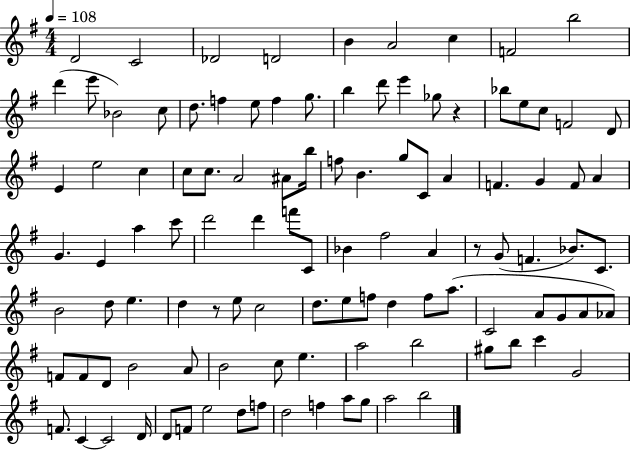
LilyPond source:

{
  \clef treble
  \numericTimeSignature
  \time 4/4
  \key g \major
  \tempo 4 = 108
  d'2 c'2 | des'2 d'2 | b'4 a'2 c''4 | f'2 b''2 | \break d'''4( e'''8 bes'2) c''8 | d''8. f''4 e''8 f''4 g''8. | b''4 d'''8 e'''4 ges''8 r4 | bes''8 e''8 c''8 f'2 d'8 | \break e'4 e''2 c''4 | c''8 c''8. a'2 ais'8 b''16 | f''8 b'4. g''8 c'8 a'4 | f'4. g'4 f'8 a'4 | \break g'4. e'4 a''4 c'''8 | d'''2 d'''4 f'''8 c'8 | bes'4 fis''2 a'4 | r8 g'8( f'4. bes'8.) c'8. | \break b'2 d''8 e''4. | d''4 r8 e''8 c''2 | d''8. e''8 f''8 d''4 f''8 a''8.( | c'2 a'8 g'8 a'8 aes'8) | \break f'8 f'8 d'8 b'2 a'8 | b'2 c''8 e''4. | a''2 b''2 | gis''8 b''8 c'''4 g'2 | \break f'8. c'4~ c'2 d'16 | d'8 f'8 e''2 d''8 f''8 | d''2 f''4 a''8 g''8 | a''2 b''2 | \break \bar "|."
}